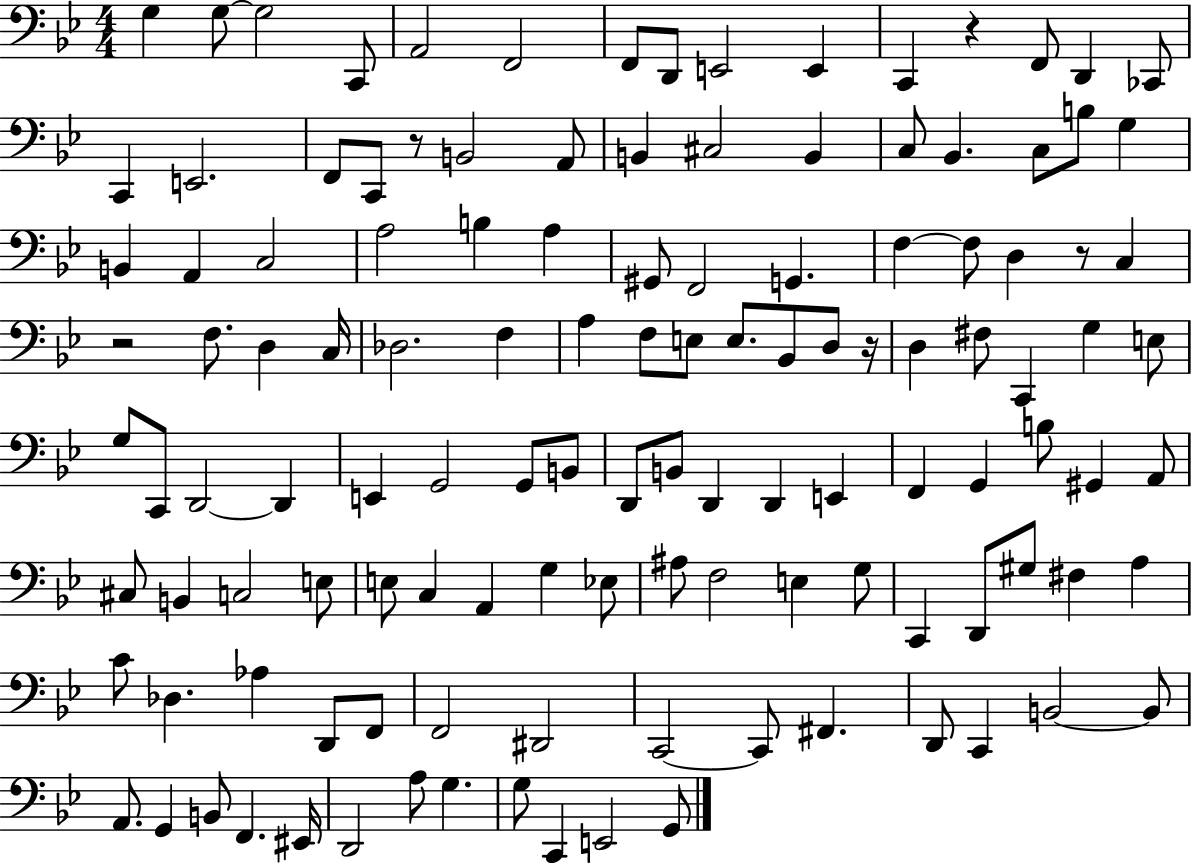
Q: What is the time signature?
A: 4/4